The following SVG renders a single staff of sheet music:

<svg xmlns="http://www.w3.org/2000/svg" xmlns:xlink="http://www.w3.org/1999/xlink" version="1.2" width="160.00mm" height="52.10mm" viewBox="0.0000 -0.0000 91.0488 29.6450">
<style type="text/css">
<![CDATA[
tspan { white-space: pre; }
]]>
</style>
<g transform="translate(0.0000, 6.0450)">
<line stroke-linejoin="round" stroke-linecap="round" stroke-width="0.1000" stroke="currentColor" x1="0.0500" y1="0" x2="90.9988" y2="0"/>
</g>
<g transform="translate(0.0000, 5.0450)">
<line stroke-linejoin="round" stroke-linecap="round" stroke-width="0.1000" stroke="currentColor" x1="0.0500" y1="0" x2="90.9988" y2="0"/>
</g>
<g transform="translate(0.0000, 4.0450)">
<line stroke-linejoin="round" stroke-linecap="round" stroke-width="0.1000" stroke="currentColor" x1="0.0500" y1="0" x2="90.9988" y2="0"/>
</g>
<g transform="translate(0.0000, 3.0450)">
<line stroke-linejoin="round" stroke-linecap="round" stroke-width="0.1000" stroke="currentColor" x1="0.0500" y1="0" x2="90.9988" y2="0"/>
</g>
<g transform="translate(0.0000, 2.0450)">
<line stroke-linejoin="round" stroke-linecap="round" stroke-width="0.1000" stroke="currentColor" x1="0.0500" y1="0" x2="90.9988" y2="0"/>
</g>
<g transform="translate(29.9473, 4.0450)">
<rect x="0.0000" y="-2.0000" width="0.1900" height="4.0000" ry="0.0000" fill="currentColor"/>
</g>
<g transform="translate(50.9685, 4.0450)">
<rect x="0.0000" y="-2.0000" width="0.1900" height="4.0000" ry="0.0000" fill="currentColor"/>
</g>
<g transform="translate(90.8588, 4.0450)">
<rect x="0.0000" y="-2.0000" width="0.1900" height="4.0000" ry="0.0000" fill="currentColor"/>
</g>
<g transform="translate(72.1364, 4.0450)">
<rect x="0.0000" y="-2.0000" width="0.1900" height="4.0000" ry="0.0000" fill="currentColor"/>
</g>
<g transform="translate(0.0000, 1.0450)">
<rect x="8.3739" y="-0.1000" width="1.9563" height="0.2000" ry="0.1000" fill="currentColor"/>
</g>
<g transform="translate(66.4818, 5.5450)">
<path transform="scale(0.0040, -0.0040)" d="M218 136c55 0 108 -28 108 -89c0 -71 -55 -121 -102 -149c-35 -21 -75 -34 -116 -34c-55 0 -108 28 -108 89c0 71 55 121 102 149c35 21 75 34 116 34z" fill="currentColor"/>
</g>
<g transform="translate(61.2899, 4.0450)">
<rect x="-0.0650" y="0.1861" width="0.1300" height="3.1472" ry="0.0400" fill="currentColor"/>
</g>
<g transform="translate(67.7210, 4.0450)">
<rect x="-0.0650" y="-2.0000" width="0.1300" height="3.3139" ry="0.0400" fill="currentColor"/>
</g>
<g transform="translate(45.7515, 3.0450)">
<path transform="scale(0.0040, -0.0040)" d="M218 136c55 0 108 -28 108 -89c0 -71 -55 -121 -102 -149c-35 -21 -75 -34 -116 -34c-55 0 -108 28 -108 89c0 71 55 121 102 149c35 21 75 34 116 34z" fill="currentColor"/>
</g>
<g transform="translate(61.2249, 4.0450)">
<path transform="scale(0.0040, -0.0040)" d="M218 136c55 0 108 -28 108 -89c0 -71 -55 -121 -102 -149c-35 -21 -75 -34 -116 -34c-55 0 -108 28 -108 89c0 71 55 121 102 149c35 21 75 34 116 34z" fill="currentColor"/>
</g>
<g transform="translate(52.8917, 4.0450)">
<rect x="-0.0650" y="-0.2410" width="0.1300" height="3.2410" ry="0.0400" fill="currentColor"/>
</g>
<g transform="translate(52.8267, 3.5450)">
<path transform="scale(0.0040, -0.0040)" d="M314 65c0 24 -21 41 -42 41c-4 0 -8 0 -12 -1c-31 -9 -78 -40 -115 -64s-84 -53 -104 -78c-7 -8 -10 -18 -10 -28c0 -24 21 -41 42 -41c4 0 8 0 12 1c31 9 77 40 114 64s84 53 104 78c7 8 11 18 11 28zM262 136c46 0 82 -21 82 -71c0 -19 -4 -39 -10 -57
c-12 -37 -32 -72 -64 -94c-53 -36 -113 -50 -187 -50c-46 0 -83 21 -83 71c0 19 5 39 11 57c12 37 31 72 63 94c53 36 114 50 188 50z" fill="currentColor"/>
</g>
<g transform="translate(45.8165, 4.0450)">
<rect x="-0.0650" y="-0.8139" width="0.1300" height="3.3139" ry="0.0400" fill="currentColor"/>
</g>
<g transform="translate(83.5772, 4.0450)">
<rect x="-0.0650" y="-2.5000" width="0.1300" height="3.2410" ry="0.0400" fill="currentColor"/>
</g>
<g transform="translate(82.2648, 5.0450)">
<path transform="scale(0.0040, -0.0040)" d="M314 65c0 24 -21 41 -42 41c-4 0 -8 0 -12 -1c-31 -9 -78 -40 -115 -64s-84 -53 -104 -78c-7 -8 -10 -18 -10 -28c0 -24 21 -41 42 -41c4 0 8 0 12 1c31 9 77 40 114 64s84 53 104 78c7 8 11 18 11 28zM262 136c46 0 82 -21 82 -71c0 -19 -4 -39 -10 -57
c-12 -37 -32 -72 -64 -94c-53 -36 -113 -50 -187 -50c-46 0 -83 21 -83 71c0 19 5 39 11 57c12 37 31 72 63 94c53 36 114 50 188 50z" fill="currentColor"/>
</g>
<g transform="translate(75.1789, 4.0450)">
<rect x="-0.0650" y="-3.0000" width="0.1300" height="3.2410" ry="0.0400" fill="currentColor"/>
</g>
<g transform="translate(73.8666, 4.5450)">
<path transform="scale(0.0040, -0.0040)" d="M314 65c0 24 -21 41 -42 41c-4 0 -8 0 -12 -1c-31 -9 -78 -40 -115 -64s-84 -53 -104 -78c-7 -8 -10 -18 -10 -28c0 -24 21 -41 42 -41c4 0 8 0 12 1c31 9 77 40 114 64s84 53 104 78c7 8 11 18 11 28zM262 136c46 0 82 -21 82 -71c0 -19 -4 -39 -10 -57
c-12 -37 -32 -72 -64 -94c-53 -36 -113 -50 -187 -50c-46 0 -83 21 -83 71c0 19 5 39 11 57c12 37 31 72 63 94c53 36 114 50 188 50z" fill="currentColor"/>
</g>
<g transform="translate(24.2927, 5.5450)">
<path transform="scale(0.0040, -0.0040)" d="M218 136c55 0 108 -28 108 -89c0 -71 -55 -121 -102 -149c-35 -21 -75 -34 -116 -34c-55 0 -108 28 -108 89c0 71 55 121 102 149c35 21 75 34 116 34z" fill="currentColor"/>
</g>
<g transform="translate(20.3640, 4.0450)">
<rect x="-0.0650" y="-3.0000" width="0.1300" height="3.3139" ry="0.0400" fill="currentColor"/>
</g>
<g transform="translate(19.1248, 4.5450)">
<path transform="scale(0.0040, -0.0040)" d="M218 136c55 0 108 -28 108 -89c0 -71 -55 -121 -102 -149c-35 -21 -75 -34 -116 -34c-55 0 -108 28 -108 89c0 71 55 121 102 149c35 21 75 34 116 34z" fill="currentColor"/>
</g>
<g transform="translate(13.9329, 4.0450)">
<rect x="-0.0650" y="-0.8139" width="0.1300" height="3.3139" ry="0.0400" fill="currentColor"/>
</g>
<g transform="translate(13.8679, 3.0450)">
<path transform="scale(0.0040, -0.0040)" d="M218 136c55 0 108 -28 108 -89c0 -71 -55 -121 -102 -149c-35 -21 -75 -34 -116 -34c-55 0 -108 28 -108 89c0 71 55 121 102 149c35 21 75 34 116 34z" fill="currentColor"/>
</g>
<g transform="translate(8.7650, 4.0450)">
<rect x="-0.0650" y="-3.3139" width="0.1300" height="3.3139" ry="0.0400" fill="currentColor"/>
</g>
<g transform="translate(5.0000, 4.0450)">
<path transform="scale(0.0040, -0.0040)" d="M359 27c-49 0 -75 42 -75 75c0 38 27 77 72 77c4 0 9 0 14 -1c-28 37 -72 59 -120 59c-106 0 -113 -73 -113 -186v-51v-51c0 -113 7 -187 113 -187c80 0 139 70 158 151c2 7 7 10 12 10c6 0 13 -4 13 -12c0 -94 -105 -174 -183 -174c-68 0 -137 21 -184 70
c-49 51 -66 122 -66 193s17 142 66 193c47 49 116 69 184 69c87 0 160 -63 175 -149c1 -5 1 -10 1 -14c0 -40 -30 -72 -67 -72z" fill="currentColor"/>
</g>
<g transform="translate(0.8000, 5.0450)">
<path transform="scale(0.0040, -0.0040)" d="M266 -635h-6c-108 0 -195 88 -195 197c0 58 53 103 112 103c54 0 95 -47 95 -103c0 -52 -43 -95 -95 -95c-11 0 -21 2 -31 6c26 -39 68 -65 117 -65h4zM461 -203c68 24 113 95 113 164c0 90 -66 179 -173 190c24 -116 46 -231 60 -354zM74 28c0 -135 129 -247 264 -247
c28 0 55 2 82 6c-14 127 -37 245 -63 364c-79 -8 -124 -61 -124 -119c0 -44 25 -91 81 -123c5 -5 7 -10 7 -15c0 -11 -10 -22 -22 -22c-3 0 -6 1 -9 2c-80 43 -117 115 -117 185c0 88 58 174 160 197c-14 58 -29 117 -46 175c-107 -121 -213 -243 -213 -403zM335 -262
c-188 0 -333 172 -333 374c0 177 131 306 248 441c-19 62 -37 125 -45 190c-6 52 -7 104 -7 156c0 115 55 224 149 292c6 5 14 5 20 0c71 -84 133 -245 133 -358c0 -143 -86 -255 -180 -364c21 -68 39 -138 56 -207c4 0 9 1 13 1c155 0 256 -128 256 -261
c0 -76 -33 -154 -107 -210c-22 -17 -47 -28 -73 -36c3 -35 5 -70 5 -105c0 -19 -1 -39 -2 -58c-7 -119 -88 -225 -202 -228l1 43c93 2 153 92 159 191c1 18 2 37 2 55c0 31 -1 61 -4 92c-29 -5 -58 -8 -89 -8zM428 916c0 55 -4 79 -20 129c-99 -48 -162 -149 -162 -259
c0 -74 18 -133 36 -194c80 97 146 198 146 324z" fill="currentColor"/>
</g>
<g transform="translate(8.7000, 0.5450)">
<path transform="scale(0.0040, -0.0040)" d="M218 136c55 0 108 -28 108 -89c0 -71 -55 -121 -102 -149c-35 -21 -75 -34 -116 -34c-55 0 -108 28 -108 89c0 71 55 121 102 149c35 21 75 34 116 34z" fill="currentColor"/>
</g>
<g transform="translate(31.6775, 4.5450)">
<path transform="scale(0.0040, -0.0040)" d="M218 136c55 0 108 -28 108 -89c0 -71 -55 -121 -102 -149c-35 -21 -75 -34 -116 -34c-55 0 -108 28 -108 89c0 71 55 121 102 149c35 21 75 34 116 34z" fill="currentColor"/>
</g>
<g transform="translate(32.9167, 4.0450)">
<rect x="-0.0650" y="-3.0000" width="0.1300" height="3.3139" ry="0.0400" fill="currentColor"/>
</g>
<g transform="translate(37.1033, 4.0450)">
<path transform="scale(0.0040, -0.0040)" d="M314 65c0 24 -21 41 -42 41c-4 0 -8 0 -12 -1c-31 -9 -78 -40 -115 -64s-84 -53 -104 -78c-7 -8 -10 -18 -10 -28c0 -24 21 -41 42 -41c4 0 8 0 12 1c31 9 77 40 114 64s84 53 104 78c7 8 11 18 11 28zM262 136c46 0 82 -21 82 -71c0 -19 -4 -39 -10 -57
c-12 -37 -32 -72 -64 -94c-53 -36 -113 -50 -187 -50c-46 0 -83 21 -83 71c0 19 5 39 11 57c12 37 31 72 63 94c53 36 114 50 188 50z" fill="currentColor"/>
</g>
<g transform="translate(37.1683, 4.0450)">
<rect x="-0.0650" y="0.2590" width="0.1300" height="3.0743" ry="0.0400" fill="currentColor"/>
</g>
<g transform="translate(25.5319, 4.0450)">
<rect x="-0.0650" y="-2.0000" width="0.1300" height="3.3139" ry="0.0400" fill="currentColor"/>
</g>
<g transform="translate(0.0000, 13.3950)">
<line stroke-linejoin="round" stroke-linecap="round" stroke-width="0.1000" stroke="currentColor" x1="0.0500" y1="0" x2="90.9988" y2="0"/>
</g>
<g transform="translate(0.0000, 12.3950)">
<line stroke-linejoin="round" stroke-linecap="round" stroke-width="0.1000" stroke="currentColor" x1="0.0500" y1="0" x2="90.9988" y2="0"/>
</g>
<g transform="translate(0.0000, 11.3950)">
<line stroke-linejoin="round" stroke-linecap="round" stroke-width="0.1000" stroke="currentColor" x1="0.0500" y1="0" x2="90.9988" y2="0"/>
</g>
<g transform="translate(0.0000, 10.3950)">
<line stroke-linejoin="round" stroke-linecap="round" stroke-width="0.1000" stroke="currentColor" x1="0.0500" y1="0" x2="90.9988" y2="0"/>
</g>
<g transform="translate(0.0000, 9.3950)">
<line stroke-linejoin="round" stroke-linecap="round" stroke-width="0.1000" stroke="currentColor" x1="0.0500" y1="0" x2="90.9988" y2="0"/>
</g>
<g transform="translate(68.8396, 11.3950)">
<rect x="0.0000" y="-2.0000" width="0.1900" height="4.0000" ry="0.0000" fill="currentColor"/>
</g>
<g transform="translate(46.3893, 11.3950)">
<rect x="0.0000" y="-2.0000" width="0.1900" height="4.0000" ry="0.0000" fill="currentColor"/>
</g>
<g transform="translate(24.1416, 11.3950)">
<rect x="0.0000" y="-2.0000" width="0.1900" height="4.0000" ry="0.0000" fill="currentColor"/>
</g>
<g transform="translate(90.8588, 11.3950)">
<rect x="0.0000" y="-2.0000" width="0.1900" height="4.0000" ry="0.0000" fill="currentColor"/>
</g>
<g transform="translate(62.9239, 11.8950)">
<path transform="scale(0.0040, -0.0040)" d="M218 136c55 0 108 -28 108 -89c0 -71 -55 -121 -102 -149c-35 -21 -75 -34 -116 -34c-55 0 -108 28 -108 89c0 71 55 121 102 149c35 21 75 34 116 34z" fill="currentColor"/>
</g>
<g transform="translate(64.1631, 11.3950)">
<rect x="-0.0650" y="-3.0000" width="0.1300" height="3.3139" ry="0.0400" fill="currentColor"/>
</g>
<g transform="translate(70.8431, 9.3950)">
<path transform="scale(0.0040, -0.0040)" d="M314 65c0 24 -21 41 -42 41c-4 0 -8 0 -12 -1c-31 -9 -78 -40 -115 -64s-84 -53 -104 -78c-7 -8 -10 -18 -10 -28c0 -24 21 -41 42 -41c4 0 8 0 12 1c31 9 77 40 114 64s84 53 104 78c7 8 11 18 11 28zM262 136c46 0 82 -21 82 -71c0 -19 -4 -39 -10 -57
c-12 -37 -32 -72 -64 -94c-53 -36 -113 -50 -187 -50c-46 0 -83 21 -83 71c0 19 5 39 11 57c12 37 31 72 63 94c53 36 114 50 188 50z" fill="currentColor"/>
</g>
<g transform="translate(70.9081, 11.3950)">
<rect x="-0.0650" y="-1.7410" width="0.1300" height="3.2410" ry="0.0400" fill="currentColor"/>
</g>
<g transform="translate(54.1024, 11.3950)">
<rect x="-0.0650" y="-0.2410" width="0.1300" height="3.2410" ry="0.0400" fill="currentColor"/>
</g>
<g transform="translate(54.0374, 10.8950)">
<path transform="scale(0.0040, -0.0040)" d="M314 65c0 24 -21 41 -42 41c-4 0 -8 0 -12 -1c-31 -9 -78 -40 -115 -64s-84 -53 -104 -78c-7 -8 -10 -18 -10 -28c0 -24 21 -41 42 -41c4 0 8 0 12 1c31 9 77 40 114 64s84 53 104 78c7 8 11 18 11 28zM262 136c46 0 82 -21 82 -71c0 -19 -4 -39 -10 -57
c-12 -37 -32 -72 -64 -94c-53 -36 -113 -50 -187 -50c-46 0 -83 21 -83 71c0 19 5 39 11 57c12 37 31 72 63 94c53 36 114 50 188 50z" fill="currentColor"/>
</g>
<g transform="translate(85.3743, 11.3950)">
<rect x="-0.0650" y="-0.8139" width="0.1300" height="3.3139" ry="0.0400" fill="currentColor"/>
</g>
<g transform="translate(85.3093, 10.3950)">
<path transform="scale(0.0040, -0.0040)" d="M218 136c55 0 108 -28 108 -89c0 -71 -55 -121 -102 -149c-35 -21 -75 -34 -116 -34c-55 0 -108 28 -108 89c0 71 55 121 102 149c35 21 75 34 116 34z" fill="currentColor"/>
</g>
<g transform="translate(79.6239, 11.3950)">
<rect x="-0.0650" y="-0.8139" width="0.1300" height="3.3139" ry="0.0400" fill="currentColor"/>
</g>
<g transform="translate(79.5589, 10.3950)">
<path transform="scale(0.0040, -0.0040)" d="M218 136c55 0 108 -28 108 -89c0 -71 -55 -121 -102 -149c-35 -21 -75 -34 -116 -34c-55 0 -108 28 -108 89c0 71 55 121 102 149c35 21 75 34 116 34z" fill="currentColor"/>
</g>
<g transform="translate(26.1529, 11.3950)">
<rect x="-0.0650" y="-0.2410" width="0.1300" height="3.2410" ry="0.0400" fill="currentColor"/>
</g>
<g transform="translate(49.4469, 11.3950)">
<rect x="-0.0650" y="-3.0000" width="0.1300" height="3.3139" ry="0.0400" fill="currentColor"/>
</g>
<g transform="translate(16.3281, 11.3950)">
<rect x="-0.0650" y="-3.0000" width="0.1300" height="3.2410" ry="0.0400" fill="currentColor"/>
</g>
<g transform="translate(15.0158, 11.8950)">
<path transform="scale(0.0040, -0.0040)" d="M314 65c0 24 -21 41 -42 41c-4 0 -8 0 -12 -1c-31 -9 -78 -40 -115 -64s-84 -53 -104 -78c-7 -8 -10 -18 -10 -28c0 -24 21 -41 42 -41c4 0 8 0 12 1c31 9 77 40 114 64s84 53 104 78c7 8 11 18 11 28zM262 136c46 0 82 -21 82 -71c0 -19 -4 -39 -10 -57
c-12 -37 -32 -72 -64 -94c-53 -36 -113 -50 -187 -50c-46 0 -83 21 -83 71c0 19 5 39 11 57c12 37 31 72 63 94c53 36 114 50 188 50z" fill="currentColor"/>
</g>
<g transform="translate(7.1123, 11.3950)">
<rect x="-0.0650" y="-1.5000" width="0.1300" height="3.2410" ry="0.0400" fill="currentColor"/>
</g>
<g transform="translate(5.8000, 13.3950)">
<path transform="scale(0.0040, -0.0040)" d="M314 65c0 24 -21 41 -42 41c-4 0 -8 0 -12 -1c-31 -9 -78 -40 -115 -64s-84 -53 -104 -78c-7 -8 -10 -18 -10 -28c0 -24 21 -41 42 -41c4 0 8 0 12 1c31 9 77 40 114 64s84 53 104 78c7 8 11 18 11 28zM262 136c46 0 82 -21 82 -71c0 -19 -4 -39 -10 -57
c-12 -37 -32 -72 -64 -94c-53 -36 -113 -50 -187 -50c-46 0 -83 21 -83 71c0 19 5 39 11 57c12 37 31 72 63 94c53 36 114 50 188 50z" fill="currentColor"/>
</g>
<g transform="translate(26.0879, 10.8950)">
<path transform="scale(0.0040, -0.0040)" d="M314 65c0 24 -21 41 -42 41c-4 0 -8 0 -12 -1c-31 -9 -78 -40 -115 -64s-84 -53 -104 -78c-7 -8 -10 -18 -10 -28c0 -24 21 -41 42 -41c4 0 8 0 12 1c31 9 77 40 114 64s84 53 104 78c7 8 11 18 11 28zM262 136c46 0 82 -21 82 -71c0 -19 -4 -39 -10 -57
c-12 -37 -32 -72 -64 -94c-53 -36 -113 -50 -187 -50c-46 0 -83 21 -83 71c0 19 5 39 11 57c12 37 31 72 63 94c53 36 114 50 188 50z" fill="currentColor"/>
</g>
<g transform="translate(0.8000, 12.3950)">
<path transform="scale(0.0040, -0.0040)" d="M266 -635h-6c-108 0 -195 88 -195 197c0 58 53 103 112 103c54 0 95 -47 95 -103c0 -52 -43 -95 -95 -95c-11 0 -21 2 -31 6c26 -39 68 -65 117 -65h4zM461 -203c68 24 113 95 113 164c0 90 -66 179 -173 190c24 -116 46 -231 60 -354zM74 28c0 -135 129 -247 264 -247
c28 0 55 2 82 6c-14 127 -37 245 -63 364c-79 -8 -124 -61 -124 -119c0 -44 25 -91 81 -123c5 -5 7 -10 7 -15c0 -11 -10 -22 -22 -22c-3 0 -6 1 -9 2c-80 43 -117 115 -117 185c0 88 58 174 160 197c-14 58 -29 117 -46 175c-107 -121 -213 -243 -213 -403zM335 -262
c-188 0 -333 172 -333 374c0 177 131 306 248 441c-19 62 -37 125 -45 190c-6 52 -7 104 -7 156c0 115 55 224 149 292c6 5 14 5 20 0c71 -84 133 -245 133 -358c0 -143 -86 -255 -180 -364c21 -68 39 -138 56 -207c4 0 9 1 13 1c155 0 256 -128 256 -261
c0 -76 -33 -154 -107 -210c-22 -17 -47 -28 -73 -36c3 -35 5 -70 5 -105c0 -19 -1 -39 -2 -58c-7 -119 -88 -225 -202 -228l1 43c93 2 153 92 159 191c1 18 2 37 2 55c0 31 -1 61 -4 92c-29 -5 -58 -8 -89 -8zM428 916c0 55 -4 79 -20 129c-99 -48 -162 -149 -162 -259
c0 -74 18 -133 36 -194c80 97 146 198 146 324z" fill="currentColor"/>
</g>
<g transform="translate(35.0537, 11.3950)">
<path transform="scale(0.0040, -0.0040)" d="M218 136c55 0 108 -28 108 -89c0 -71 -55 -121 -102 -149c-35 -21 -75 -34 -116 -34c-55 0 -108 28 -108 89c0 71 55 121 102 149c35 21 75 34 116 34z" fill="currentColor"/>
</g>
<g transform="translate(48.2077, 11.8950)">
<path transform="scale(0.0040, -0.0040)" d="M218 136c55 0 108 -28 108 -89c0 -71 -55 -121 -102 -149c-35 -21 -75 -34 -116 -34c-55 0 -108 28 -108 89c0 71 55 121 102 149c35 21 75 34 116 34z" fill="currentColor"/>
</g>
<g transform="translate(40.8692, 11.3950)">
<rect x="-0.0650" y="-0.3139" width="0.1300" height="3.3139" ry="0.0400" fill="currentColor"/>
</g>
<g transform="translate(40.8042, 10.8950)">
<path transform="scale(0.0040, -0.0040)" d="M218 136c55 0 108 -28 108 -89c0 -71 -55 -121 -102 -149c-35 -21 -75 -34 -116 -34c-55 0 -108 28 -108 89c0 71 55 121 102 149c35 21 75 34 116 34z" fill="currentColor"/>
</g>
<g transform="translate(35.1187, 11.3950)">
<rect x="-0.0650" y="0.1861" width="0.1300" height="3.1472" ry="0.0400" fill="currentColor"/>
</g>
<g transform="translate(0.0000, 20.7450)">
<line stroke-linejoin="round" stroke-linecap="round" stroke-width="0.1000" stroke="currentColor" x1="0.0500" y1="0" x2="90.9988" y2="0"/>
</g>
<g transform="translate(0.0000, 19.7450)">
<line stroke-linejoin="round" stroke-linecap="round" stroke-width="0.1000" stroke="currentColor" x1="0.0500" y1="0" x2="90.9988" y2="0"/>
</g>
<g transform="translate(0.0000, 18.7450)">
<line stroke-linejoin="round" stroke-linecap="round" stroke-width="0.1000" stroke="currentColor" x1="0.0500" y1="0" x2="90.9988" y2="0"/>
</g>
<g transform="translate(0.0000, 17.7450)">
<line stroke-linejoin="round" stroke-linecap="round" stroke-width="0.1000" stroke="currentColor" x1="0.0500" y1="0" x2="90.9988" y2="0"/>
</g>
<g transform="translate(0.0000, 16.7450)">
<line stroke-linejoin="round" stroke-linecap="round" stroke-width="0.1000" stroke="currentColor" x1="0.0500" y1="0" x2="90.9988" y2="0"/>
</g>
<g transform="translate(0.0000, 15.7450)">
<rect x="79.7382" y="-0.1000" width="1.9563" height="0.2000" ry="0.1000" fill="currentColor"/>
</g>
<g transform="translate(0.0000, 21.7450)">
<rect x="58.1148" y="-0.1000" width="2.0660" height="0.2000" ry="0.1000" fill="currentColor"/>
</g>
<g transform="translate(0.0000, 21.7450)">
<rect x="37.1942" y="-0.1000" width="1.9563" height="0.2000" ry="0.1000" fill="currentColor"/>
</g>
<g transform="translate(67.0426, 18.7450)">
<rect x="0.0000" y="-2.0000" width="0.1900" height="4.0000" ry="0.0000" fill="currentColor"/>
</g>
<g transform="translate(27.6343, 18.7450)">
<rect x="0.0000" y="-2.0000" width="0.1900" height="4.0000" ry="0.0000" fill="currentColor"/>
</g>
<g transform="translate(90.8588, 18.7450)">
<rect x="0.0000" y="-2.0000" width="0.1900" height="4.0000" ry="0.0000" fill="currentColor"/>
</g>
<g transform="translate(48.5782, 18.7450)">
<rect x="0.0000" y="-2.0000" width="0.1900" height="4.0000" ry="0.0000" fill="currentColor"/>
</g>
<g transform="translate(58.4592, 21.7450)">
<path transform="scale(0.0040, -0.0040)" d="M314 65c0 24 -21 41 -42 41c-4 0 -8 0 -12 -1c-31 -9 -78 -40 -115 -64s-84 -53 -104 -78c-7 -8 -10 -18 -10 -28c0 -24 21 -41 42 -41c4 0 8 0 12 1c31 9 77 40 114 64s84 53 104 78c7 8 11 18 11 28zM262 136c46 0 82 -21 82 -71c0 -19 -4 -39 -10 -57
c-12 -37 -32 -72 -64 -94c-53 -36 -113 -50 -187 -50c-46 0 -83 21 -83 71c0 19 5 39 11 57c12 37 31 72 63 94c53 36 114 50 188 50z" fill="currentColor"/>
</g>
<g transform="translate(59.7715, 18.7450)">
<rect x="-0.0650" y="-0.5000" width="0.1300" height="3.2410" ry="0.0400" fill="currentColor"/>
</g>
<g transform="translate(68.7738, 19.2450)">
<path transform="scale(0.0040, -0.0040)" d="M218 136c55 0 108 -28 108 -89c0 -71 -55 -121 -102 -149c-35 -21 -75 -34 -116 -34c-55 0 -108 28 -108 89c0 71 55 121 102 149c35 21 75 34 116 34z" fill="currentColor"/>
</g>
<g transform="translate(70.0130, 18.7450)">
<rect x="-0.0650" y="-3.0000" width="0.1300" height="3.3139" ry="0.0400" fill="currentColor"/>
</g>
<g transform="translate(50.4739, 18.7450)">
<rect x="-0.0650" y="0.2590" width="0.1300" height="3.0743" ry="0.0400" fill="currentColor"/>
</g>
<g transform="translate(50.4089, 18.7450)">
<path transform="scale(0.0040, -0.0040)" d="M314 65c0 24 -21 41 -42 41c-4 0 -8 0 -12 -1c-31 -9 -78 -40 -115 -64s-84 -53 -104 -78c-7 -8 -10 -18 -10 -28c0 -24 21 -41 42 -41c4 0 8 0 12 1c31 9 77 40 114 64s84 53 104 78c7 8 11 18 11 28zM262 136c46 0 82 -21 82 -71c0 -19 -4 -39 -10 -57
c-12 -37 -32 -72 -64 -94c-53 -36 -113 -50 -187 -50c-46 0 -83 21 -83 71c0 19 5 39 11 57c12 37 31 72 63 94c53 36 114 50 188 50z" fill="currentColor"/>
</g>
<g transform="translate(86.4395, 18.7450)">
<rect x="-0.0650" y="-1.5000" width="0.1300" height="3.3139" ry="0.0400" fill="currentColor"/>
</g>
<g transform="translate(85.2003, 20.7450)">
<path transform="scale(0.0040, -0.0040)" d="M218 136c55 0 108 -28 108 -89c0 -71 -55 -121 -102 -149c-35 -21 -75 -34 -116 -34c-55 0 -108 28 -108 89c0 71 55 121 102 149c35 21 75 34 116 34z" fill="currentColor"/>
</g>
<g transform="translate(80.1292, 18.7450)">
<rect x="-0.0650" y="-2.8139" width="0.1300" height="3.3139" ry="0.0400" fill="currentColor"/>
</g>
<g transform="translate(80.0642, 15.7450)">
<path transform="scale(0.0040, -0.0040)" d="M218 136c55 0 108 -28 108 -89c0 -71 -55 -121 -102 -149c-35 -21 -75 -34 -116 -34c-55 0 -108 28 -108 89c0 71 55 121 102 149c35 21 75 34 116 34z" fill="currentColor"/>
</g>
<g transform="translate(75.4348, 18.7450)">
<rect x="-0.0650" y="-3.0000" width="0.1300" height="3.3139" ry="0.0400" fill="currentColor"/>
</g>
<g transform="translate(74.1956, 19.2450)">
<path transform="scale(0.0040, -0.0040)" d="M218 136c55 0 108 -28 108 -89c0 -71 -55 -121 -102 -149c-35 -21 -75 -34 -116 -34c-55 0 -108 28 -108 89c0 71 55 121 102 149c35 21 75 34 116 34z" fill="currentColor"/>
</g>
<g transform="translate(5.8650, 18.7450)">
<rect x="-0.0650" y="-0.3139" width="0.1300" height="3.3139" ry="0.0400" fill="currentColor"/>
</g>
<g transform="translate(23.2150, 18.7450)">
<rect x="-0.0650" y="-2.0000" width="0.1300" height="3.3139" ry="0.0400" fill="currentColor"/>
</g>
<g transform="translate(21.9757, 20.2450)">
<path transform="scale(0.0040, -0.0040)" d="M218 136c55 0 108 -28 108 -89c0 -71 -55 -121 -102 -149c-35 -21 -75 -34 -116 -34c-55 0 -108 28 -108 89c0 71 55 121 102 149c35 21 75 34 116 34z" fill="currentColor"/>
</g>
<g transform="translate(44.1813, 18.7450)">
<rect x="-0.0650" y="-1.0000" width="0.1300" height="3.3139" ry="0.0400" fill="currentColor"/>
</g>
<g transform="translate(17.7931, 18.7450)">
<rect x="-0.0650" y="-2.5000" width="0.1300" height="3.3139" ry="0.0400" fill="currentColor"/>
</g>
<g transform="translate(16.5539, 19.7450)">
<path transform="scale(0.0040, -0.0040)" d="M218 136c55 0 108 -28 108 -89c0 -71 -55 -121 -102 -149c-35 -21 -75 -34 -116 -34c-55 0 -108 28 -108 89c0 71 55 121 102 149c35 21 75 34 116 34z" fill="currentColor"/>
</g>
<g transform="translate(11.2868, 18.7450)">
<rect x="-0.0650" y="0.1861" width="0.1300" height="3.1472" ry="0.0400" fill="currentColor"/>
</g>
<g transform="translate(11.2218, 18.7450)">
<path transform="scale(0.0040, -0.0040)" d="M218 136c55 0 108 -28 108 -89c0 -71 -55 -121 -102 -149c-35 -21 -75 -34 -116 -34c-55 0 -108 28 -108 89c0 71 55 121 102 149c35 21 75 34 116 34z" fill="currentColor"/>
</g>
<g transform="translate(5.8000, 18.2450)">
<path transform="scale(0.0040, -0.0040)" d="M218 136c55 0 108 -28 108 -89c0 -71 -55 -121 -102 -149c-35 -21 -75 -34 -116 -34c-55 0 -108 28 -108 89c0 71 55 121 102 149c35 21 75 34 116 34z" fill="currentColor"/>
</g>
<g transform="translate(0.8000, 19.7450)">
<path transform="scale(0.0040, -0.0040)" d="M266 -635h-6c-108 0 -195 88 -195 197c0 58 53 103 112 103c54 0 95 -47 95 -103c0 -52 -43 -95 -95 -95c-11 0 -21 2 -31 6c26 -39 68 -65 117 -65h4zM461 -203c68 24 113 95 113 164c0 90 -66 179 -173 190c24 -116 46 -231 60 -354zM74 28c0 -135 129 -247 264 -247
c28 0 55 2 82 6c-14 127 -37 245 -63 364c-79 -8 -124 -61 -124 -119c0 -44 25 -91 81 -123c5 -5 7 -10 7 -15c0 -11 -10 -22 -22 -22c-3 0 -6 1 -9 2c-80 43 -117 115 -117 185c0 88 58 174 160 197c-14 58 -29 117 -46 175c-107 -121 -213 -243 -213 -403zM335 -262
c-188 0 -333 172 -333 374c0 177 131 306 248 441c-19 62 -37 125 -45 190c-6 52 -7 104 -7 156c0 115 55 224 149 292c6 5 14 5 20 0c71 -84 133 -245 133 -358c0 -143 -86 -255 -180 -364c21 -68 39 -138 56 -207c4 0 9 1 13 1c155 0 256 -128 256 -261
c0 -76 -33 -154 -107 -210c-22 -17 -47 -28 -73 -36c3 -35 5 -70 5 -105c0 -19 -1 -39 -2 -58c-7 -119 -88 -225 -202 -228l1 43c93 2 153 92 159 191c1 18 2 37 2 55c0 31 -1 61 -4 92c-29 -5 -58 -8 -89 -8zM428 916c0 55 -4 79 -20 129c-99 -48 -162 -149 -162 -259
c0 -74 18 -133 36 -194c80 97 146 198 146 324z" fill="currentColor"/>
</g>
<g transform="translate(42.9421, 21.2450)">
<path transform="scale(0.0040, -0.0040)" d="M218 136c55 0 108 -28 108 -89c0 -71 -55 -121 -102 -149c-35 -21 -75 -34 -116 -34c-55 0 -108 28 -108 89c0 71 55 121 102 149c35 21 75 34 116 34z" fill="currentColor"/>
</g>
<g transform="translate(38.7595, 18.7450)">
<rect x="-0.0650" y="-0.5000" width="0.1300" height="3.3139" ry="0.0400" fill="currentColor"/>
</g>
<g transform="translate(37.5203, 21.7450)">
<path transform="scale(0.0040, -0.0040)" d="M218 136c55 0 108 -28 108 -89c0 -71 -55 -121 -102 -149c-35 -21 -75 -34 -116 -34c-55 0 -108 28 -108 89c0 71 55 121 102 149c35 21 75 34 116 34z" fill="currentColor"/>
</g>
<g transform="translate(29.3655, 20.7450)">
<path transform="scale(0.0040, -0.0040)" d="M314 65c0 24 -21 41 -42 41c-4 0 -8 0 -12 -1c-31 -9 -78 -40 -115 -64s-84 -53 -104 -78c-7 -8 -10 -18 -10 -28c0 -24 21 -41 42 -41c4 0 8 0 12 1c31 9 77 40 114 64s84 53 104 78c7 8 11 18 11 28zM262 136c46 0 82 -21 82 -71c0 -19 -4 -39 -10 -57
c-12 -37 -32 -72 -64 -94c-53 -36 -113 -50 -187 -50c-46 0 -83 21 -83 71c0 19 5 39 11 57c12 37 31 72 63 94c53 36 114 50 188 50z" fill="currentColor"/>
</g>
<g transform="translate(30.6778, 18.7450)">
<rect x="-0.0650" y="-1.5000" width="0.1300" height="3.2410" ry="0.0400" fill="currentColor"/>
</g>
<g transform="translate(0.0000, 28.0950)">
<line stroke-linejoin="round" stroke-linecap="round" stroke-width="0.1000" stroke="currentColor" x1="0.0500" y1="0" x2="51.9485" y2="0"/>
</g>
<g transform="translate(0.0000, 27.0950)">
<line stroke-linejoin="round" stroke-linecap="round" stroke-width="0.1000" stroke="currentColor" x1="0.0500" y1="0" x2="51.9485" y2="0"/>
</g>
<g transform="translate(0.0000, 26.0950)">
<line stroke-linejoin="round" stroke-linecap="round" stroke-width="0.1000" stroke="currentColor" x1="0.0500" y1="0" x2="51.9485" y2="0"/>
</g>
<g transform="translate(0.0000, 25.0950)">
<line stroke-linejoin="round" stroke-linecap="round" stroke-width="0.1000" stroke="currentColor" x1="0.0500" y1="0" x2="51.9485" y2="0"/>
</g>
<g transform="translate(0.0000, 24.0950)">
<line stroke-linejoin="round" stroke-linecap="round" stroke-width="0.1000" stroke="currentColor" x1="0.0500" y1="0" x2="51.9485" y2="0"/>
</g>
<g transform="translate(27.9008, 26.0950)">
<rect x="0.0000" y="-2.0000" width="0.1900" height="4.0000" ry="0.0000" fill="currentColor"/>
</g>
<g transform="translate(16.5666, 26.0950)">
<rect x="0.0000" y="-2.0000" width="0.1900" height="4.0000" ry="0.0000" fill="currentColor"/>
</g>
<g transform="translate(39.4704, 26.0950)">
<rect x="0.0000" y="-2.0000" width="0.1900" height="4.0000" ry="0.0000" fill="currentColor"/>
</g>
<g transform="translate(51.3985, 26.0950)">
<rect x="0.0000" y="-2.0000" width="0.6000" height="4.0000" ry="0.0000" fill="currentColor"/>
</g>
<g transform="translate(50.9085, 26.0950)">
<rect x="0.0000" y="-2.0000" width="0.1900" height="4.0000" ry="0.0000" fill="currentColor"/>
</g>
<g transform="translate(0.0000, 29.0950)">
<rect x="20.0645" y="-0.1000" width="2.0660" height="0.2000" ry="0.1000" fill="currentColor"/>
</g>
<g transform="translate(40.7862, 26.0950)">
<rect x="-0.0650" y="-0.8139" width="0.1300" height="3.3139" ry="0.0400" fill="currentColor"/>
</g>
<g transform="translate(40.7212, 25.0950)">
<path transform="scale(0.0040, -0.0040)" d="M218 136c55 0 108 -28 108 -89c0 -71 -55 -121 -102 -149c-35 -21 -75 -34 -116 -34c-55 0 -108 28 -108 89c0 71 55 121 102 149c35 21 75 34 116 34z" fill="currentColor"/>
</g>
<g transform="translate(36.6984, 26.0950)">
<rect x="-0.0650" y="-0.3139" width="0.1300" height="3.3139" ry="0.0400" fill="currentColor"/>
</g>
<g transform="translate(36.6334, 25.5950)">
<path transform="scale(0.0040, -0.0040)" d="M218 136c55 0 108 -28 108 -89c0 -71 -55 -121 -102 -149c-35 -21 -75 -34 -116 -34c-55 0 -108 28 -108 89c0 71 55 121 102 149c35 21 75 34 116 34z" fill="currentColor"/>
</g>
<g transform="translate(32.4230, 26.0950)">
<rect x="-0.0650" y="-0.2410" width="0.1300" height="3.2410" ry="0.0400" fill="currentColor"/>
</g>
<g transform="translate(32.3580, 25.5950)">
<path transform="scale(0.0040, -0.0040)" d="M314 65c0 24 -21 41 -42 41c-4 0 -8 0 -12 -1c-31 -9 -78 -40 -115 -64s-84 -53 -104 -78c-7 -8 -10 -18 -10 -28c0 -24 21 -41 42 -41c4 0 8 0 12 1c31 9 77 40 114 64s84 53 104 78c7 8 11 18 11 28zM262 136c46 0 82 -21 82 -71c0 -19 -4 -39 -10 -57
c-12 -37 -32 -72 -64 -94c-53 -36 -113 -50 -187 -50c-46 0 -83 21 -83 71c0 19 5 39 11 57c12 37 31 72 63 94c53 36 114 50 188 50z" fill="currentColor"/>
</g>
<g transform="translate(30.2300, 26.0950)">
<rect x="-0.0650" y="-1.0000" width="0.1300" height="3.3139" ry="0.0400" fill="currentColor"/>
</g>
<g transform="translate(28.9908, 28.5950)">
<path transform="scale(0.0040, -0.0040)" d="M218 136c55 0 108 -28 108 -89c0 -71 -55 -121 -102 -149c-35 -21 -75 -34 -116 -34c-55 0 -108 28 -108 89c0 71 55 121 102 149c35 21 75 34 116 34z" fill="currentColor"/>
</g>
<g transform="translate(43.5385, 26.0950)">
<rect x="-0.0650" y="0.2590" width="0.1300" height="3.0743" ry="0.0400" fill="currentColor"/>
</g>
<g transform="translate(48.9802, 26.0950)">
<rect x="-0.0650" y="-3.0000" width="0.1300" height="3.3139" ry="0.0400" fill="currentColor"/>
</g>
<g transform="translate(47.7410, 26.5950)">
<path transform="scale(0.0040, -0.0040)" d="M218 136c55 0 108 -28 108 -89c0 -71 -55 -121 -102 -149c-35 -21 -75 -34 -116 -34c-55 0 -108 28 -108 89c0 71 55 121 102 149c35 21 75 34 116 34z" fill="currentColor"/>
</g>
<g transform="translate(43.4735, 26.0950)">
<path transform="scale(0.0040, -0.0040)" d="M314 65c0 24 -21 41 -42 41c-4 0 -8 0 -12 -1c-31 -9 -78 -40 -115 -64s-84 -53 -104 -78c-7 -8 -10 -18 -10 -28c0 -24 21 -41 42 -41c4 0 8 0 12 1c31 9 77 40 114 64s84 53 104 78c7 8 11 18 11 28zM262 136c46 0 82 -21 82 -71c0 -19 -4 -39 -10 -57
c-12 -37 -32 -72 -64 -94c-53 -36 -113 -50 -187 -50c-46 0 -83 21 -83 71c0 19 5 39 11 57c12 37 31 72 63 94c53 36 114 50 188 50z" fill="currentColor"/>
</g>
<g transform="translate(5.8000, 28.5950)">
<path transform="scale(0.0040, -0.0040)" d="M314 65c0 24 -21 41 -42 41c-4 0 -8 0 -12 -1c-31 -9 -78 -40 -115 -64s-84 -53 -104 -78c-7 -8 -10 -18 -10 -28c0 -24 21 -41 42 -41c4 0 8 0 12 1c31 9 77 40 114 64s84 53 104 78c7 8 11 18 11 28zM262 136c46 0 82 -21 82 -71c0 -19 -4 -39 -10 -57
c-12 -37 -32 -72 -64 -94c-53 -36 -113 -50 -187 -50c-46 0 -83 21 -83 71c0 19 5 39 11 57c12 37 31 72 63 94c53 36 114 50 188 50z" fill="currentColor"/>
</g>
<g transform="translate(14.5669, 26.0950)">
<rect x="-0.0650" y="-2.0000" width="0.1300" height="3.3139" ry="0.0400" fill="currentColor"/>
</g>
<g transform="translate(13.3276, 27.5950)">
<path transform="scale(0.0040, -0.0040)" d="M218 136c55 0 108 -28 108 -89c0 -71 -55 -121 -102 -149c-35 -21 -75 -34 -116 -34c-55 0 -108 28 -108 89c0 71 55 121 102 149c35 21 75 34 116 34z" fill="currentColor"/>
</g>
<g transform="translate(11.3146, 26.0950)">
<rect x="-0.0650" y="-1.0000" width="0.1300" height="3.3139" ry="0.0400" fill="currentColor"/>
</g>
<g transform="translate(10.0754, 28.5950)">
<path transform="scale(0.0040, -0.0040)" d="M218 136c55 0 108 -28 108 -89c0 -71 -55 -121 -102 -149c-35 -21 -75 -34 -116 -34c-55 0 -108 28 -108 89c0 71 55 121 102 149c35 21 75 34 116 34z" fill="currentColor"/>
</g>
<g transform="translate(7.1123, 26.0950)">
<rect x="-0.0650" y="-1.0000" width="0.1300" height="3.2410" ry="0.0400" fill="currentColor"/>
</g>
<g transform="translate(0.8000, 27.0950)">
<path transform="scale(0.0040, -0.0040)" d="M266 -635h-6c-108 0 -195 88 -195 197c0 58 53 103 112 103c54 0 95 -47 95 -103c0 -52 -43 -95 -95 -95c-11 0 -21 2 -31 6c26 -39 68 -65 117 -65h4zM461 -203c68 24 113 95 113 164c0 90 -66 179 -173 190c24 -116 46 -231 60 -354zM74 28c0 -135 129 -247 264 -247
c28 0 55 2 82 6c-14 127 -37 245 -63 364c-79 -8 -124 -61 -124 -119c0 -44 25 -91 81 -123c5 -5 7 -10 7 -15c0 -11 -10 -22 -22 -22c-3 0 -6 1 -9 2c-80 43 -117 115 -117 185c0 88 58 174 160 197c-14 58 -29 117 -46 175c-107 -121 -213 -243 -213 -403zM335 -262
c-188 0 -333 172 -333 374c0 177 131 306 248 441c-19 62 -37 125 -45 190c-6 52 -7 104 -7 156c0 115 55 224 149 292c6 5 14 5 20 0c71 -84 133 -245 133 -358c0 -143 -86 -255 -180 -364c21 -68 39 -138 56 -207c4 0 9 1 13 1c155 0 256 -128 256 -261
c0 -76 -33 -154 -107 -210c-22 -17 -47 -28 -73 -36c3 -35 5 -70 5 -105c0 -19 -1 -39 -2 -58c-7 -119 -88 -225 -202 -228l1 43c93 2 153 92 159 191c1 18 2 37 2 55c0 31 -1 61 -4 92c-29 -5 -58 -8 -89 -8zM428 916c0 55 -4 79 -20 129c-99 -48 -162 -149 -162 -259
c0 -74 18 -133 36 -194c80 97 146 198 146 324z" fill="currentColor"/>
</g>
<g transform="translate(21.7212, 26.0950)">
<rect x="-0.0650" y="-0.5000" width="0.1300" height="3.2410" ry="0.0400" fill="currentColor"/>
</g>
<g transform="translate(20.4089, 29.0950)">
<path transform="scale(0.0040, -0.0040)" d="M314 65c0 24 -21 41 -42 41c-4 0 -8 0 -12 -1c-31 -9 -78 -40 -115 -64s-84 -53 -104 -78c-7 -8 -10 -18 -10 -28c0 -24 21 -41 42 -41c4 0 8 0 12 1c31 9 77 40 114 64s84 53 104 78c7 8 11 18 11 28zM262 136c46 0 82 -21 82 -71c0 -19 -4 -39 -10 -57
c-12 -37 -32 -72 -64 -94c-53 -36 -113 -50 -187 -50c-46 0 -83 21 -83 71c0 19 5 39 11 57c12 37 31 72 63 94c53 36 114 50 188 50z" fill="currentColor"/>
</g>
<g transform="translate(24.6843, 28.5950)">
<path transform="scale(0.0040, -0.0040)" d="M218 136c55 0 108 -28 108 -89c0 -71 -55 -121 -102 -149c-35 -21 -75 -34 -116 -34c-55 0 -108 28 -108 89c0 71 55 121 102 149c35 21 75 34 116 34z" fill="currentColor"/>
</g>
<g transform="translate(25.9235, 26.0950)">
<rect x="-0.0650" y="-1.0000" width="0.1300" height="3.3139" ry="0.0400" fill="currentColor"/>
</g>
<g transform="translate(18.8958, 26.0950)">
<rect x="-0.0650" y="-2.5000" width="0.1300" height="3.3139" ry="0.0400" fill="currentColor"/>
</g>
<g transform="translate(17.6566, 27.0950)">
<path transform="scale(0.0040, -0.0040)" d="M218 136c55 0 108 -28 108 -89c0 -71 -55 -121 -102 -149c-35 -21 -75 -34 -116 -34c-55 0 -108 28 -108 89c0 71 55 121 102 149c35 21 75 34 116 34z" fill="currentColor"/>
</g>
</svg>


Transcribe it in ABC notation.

X:1
T:
M:C
L:1/8
K:C
b2 d2 A2 F2 | A2 B4 d2 | c4 B2 F2 | A4 G4 |
E4 A4 | c4 B2 c2 | A2 c4 A2 | f4 d2 d2 |
c2 B2 G2 F2 | E4 C2 D2 | B4 C4 | A2 A2 a2 E2 |
D4 D2 F2 | G2 C4 D2 | D2 c4 c2 | d2 B4 A2 |]